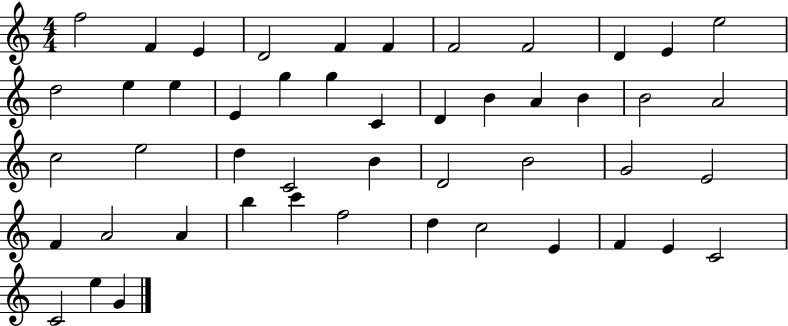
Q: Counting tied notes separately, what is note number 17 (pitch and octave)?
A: G5